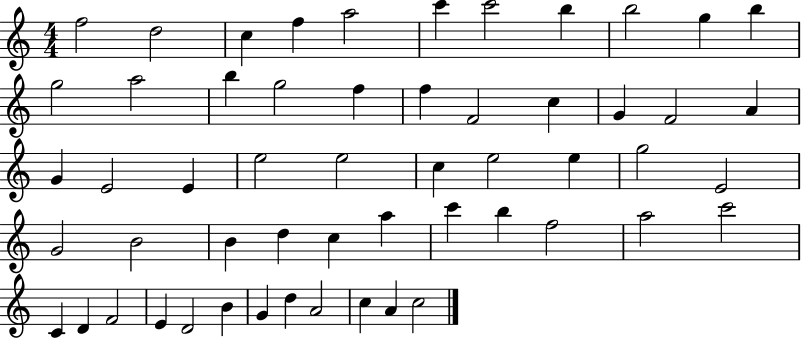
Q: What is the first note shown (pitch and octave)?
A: F5